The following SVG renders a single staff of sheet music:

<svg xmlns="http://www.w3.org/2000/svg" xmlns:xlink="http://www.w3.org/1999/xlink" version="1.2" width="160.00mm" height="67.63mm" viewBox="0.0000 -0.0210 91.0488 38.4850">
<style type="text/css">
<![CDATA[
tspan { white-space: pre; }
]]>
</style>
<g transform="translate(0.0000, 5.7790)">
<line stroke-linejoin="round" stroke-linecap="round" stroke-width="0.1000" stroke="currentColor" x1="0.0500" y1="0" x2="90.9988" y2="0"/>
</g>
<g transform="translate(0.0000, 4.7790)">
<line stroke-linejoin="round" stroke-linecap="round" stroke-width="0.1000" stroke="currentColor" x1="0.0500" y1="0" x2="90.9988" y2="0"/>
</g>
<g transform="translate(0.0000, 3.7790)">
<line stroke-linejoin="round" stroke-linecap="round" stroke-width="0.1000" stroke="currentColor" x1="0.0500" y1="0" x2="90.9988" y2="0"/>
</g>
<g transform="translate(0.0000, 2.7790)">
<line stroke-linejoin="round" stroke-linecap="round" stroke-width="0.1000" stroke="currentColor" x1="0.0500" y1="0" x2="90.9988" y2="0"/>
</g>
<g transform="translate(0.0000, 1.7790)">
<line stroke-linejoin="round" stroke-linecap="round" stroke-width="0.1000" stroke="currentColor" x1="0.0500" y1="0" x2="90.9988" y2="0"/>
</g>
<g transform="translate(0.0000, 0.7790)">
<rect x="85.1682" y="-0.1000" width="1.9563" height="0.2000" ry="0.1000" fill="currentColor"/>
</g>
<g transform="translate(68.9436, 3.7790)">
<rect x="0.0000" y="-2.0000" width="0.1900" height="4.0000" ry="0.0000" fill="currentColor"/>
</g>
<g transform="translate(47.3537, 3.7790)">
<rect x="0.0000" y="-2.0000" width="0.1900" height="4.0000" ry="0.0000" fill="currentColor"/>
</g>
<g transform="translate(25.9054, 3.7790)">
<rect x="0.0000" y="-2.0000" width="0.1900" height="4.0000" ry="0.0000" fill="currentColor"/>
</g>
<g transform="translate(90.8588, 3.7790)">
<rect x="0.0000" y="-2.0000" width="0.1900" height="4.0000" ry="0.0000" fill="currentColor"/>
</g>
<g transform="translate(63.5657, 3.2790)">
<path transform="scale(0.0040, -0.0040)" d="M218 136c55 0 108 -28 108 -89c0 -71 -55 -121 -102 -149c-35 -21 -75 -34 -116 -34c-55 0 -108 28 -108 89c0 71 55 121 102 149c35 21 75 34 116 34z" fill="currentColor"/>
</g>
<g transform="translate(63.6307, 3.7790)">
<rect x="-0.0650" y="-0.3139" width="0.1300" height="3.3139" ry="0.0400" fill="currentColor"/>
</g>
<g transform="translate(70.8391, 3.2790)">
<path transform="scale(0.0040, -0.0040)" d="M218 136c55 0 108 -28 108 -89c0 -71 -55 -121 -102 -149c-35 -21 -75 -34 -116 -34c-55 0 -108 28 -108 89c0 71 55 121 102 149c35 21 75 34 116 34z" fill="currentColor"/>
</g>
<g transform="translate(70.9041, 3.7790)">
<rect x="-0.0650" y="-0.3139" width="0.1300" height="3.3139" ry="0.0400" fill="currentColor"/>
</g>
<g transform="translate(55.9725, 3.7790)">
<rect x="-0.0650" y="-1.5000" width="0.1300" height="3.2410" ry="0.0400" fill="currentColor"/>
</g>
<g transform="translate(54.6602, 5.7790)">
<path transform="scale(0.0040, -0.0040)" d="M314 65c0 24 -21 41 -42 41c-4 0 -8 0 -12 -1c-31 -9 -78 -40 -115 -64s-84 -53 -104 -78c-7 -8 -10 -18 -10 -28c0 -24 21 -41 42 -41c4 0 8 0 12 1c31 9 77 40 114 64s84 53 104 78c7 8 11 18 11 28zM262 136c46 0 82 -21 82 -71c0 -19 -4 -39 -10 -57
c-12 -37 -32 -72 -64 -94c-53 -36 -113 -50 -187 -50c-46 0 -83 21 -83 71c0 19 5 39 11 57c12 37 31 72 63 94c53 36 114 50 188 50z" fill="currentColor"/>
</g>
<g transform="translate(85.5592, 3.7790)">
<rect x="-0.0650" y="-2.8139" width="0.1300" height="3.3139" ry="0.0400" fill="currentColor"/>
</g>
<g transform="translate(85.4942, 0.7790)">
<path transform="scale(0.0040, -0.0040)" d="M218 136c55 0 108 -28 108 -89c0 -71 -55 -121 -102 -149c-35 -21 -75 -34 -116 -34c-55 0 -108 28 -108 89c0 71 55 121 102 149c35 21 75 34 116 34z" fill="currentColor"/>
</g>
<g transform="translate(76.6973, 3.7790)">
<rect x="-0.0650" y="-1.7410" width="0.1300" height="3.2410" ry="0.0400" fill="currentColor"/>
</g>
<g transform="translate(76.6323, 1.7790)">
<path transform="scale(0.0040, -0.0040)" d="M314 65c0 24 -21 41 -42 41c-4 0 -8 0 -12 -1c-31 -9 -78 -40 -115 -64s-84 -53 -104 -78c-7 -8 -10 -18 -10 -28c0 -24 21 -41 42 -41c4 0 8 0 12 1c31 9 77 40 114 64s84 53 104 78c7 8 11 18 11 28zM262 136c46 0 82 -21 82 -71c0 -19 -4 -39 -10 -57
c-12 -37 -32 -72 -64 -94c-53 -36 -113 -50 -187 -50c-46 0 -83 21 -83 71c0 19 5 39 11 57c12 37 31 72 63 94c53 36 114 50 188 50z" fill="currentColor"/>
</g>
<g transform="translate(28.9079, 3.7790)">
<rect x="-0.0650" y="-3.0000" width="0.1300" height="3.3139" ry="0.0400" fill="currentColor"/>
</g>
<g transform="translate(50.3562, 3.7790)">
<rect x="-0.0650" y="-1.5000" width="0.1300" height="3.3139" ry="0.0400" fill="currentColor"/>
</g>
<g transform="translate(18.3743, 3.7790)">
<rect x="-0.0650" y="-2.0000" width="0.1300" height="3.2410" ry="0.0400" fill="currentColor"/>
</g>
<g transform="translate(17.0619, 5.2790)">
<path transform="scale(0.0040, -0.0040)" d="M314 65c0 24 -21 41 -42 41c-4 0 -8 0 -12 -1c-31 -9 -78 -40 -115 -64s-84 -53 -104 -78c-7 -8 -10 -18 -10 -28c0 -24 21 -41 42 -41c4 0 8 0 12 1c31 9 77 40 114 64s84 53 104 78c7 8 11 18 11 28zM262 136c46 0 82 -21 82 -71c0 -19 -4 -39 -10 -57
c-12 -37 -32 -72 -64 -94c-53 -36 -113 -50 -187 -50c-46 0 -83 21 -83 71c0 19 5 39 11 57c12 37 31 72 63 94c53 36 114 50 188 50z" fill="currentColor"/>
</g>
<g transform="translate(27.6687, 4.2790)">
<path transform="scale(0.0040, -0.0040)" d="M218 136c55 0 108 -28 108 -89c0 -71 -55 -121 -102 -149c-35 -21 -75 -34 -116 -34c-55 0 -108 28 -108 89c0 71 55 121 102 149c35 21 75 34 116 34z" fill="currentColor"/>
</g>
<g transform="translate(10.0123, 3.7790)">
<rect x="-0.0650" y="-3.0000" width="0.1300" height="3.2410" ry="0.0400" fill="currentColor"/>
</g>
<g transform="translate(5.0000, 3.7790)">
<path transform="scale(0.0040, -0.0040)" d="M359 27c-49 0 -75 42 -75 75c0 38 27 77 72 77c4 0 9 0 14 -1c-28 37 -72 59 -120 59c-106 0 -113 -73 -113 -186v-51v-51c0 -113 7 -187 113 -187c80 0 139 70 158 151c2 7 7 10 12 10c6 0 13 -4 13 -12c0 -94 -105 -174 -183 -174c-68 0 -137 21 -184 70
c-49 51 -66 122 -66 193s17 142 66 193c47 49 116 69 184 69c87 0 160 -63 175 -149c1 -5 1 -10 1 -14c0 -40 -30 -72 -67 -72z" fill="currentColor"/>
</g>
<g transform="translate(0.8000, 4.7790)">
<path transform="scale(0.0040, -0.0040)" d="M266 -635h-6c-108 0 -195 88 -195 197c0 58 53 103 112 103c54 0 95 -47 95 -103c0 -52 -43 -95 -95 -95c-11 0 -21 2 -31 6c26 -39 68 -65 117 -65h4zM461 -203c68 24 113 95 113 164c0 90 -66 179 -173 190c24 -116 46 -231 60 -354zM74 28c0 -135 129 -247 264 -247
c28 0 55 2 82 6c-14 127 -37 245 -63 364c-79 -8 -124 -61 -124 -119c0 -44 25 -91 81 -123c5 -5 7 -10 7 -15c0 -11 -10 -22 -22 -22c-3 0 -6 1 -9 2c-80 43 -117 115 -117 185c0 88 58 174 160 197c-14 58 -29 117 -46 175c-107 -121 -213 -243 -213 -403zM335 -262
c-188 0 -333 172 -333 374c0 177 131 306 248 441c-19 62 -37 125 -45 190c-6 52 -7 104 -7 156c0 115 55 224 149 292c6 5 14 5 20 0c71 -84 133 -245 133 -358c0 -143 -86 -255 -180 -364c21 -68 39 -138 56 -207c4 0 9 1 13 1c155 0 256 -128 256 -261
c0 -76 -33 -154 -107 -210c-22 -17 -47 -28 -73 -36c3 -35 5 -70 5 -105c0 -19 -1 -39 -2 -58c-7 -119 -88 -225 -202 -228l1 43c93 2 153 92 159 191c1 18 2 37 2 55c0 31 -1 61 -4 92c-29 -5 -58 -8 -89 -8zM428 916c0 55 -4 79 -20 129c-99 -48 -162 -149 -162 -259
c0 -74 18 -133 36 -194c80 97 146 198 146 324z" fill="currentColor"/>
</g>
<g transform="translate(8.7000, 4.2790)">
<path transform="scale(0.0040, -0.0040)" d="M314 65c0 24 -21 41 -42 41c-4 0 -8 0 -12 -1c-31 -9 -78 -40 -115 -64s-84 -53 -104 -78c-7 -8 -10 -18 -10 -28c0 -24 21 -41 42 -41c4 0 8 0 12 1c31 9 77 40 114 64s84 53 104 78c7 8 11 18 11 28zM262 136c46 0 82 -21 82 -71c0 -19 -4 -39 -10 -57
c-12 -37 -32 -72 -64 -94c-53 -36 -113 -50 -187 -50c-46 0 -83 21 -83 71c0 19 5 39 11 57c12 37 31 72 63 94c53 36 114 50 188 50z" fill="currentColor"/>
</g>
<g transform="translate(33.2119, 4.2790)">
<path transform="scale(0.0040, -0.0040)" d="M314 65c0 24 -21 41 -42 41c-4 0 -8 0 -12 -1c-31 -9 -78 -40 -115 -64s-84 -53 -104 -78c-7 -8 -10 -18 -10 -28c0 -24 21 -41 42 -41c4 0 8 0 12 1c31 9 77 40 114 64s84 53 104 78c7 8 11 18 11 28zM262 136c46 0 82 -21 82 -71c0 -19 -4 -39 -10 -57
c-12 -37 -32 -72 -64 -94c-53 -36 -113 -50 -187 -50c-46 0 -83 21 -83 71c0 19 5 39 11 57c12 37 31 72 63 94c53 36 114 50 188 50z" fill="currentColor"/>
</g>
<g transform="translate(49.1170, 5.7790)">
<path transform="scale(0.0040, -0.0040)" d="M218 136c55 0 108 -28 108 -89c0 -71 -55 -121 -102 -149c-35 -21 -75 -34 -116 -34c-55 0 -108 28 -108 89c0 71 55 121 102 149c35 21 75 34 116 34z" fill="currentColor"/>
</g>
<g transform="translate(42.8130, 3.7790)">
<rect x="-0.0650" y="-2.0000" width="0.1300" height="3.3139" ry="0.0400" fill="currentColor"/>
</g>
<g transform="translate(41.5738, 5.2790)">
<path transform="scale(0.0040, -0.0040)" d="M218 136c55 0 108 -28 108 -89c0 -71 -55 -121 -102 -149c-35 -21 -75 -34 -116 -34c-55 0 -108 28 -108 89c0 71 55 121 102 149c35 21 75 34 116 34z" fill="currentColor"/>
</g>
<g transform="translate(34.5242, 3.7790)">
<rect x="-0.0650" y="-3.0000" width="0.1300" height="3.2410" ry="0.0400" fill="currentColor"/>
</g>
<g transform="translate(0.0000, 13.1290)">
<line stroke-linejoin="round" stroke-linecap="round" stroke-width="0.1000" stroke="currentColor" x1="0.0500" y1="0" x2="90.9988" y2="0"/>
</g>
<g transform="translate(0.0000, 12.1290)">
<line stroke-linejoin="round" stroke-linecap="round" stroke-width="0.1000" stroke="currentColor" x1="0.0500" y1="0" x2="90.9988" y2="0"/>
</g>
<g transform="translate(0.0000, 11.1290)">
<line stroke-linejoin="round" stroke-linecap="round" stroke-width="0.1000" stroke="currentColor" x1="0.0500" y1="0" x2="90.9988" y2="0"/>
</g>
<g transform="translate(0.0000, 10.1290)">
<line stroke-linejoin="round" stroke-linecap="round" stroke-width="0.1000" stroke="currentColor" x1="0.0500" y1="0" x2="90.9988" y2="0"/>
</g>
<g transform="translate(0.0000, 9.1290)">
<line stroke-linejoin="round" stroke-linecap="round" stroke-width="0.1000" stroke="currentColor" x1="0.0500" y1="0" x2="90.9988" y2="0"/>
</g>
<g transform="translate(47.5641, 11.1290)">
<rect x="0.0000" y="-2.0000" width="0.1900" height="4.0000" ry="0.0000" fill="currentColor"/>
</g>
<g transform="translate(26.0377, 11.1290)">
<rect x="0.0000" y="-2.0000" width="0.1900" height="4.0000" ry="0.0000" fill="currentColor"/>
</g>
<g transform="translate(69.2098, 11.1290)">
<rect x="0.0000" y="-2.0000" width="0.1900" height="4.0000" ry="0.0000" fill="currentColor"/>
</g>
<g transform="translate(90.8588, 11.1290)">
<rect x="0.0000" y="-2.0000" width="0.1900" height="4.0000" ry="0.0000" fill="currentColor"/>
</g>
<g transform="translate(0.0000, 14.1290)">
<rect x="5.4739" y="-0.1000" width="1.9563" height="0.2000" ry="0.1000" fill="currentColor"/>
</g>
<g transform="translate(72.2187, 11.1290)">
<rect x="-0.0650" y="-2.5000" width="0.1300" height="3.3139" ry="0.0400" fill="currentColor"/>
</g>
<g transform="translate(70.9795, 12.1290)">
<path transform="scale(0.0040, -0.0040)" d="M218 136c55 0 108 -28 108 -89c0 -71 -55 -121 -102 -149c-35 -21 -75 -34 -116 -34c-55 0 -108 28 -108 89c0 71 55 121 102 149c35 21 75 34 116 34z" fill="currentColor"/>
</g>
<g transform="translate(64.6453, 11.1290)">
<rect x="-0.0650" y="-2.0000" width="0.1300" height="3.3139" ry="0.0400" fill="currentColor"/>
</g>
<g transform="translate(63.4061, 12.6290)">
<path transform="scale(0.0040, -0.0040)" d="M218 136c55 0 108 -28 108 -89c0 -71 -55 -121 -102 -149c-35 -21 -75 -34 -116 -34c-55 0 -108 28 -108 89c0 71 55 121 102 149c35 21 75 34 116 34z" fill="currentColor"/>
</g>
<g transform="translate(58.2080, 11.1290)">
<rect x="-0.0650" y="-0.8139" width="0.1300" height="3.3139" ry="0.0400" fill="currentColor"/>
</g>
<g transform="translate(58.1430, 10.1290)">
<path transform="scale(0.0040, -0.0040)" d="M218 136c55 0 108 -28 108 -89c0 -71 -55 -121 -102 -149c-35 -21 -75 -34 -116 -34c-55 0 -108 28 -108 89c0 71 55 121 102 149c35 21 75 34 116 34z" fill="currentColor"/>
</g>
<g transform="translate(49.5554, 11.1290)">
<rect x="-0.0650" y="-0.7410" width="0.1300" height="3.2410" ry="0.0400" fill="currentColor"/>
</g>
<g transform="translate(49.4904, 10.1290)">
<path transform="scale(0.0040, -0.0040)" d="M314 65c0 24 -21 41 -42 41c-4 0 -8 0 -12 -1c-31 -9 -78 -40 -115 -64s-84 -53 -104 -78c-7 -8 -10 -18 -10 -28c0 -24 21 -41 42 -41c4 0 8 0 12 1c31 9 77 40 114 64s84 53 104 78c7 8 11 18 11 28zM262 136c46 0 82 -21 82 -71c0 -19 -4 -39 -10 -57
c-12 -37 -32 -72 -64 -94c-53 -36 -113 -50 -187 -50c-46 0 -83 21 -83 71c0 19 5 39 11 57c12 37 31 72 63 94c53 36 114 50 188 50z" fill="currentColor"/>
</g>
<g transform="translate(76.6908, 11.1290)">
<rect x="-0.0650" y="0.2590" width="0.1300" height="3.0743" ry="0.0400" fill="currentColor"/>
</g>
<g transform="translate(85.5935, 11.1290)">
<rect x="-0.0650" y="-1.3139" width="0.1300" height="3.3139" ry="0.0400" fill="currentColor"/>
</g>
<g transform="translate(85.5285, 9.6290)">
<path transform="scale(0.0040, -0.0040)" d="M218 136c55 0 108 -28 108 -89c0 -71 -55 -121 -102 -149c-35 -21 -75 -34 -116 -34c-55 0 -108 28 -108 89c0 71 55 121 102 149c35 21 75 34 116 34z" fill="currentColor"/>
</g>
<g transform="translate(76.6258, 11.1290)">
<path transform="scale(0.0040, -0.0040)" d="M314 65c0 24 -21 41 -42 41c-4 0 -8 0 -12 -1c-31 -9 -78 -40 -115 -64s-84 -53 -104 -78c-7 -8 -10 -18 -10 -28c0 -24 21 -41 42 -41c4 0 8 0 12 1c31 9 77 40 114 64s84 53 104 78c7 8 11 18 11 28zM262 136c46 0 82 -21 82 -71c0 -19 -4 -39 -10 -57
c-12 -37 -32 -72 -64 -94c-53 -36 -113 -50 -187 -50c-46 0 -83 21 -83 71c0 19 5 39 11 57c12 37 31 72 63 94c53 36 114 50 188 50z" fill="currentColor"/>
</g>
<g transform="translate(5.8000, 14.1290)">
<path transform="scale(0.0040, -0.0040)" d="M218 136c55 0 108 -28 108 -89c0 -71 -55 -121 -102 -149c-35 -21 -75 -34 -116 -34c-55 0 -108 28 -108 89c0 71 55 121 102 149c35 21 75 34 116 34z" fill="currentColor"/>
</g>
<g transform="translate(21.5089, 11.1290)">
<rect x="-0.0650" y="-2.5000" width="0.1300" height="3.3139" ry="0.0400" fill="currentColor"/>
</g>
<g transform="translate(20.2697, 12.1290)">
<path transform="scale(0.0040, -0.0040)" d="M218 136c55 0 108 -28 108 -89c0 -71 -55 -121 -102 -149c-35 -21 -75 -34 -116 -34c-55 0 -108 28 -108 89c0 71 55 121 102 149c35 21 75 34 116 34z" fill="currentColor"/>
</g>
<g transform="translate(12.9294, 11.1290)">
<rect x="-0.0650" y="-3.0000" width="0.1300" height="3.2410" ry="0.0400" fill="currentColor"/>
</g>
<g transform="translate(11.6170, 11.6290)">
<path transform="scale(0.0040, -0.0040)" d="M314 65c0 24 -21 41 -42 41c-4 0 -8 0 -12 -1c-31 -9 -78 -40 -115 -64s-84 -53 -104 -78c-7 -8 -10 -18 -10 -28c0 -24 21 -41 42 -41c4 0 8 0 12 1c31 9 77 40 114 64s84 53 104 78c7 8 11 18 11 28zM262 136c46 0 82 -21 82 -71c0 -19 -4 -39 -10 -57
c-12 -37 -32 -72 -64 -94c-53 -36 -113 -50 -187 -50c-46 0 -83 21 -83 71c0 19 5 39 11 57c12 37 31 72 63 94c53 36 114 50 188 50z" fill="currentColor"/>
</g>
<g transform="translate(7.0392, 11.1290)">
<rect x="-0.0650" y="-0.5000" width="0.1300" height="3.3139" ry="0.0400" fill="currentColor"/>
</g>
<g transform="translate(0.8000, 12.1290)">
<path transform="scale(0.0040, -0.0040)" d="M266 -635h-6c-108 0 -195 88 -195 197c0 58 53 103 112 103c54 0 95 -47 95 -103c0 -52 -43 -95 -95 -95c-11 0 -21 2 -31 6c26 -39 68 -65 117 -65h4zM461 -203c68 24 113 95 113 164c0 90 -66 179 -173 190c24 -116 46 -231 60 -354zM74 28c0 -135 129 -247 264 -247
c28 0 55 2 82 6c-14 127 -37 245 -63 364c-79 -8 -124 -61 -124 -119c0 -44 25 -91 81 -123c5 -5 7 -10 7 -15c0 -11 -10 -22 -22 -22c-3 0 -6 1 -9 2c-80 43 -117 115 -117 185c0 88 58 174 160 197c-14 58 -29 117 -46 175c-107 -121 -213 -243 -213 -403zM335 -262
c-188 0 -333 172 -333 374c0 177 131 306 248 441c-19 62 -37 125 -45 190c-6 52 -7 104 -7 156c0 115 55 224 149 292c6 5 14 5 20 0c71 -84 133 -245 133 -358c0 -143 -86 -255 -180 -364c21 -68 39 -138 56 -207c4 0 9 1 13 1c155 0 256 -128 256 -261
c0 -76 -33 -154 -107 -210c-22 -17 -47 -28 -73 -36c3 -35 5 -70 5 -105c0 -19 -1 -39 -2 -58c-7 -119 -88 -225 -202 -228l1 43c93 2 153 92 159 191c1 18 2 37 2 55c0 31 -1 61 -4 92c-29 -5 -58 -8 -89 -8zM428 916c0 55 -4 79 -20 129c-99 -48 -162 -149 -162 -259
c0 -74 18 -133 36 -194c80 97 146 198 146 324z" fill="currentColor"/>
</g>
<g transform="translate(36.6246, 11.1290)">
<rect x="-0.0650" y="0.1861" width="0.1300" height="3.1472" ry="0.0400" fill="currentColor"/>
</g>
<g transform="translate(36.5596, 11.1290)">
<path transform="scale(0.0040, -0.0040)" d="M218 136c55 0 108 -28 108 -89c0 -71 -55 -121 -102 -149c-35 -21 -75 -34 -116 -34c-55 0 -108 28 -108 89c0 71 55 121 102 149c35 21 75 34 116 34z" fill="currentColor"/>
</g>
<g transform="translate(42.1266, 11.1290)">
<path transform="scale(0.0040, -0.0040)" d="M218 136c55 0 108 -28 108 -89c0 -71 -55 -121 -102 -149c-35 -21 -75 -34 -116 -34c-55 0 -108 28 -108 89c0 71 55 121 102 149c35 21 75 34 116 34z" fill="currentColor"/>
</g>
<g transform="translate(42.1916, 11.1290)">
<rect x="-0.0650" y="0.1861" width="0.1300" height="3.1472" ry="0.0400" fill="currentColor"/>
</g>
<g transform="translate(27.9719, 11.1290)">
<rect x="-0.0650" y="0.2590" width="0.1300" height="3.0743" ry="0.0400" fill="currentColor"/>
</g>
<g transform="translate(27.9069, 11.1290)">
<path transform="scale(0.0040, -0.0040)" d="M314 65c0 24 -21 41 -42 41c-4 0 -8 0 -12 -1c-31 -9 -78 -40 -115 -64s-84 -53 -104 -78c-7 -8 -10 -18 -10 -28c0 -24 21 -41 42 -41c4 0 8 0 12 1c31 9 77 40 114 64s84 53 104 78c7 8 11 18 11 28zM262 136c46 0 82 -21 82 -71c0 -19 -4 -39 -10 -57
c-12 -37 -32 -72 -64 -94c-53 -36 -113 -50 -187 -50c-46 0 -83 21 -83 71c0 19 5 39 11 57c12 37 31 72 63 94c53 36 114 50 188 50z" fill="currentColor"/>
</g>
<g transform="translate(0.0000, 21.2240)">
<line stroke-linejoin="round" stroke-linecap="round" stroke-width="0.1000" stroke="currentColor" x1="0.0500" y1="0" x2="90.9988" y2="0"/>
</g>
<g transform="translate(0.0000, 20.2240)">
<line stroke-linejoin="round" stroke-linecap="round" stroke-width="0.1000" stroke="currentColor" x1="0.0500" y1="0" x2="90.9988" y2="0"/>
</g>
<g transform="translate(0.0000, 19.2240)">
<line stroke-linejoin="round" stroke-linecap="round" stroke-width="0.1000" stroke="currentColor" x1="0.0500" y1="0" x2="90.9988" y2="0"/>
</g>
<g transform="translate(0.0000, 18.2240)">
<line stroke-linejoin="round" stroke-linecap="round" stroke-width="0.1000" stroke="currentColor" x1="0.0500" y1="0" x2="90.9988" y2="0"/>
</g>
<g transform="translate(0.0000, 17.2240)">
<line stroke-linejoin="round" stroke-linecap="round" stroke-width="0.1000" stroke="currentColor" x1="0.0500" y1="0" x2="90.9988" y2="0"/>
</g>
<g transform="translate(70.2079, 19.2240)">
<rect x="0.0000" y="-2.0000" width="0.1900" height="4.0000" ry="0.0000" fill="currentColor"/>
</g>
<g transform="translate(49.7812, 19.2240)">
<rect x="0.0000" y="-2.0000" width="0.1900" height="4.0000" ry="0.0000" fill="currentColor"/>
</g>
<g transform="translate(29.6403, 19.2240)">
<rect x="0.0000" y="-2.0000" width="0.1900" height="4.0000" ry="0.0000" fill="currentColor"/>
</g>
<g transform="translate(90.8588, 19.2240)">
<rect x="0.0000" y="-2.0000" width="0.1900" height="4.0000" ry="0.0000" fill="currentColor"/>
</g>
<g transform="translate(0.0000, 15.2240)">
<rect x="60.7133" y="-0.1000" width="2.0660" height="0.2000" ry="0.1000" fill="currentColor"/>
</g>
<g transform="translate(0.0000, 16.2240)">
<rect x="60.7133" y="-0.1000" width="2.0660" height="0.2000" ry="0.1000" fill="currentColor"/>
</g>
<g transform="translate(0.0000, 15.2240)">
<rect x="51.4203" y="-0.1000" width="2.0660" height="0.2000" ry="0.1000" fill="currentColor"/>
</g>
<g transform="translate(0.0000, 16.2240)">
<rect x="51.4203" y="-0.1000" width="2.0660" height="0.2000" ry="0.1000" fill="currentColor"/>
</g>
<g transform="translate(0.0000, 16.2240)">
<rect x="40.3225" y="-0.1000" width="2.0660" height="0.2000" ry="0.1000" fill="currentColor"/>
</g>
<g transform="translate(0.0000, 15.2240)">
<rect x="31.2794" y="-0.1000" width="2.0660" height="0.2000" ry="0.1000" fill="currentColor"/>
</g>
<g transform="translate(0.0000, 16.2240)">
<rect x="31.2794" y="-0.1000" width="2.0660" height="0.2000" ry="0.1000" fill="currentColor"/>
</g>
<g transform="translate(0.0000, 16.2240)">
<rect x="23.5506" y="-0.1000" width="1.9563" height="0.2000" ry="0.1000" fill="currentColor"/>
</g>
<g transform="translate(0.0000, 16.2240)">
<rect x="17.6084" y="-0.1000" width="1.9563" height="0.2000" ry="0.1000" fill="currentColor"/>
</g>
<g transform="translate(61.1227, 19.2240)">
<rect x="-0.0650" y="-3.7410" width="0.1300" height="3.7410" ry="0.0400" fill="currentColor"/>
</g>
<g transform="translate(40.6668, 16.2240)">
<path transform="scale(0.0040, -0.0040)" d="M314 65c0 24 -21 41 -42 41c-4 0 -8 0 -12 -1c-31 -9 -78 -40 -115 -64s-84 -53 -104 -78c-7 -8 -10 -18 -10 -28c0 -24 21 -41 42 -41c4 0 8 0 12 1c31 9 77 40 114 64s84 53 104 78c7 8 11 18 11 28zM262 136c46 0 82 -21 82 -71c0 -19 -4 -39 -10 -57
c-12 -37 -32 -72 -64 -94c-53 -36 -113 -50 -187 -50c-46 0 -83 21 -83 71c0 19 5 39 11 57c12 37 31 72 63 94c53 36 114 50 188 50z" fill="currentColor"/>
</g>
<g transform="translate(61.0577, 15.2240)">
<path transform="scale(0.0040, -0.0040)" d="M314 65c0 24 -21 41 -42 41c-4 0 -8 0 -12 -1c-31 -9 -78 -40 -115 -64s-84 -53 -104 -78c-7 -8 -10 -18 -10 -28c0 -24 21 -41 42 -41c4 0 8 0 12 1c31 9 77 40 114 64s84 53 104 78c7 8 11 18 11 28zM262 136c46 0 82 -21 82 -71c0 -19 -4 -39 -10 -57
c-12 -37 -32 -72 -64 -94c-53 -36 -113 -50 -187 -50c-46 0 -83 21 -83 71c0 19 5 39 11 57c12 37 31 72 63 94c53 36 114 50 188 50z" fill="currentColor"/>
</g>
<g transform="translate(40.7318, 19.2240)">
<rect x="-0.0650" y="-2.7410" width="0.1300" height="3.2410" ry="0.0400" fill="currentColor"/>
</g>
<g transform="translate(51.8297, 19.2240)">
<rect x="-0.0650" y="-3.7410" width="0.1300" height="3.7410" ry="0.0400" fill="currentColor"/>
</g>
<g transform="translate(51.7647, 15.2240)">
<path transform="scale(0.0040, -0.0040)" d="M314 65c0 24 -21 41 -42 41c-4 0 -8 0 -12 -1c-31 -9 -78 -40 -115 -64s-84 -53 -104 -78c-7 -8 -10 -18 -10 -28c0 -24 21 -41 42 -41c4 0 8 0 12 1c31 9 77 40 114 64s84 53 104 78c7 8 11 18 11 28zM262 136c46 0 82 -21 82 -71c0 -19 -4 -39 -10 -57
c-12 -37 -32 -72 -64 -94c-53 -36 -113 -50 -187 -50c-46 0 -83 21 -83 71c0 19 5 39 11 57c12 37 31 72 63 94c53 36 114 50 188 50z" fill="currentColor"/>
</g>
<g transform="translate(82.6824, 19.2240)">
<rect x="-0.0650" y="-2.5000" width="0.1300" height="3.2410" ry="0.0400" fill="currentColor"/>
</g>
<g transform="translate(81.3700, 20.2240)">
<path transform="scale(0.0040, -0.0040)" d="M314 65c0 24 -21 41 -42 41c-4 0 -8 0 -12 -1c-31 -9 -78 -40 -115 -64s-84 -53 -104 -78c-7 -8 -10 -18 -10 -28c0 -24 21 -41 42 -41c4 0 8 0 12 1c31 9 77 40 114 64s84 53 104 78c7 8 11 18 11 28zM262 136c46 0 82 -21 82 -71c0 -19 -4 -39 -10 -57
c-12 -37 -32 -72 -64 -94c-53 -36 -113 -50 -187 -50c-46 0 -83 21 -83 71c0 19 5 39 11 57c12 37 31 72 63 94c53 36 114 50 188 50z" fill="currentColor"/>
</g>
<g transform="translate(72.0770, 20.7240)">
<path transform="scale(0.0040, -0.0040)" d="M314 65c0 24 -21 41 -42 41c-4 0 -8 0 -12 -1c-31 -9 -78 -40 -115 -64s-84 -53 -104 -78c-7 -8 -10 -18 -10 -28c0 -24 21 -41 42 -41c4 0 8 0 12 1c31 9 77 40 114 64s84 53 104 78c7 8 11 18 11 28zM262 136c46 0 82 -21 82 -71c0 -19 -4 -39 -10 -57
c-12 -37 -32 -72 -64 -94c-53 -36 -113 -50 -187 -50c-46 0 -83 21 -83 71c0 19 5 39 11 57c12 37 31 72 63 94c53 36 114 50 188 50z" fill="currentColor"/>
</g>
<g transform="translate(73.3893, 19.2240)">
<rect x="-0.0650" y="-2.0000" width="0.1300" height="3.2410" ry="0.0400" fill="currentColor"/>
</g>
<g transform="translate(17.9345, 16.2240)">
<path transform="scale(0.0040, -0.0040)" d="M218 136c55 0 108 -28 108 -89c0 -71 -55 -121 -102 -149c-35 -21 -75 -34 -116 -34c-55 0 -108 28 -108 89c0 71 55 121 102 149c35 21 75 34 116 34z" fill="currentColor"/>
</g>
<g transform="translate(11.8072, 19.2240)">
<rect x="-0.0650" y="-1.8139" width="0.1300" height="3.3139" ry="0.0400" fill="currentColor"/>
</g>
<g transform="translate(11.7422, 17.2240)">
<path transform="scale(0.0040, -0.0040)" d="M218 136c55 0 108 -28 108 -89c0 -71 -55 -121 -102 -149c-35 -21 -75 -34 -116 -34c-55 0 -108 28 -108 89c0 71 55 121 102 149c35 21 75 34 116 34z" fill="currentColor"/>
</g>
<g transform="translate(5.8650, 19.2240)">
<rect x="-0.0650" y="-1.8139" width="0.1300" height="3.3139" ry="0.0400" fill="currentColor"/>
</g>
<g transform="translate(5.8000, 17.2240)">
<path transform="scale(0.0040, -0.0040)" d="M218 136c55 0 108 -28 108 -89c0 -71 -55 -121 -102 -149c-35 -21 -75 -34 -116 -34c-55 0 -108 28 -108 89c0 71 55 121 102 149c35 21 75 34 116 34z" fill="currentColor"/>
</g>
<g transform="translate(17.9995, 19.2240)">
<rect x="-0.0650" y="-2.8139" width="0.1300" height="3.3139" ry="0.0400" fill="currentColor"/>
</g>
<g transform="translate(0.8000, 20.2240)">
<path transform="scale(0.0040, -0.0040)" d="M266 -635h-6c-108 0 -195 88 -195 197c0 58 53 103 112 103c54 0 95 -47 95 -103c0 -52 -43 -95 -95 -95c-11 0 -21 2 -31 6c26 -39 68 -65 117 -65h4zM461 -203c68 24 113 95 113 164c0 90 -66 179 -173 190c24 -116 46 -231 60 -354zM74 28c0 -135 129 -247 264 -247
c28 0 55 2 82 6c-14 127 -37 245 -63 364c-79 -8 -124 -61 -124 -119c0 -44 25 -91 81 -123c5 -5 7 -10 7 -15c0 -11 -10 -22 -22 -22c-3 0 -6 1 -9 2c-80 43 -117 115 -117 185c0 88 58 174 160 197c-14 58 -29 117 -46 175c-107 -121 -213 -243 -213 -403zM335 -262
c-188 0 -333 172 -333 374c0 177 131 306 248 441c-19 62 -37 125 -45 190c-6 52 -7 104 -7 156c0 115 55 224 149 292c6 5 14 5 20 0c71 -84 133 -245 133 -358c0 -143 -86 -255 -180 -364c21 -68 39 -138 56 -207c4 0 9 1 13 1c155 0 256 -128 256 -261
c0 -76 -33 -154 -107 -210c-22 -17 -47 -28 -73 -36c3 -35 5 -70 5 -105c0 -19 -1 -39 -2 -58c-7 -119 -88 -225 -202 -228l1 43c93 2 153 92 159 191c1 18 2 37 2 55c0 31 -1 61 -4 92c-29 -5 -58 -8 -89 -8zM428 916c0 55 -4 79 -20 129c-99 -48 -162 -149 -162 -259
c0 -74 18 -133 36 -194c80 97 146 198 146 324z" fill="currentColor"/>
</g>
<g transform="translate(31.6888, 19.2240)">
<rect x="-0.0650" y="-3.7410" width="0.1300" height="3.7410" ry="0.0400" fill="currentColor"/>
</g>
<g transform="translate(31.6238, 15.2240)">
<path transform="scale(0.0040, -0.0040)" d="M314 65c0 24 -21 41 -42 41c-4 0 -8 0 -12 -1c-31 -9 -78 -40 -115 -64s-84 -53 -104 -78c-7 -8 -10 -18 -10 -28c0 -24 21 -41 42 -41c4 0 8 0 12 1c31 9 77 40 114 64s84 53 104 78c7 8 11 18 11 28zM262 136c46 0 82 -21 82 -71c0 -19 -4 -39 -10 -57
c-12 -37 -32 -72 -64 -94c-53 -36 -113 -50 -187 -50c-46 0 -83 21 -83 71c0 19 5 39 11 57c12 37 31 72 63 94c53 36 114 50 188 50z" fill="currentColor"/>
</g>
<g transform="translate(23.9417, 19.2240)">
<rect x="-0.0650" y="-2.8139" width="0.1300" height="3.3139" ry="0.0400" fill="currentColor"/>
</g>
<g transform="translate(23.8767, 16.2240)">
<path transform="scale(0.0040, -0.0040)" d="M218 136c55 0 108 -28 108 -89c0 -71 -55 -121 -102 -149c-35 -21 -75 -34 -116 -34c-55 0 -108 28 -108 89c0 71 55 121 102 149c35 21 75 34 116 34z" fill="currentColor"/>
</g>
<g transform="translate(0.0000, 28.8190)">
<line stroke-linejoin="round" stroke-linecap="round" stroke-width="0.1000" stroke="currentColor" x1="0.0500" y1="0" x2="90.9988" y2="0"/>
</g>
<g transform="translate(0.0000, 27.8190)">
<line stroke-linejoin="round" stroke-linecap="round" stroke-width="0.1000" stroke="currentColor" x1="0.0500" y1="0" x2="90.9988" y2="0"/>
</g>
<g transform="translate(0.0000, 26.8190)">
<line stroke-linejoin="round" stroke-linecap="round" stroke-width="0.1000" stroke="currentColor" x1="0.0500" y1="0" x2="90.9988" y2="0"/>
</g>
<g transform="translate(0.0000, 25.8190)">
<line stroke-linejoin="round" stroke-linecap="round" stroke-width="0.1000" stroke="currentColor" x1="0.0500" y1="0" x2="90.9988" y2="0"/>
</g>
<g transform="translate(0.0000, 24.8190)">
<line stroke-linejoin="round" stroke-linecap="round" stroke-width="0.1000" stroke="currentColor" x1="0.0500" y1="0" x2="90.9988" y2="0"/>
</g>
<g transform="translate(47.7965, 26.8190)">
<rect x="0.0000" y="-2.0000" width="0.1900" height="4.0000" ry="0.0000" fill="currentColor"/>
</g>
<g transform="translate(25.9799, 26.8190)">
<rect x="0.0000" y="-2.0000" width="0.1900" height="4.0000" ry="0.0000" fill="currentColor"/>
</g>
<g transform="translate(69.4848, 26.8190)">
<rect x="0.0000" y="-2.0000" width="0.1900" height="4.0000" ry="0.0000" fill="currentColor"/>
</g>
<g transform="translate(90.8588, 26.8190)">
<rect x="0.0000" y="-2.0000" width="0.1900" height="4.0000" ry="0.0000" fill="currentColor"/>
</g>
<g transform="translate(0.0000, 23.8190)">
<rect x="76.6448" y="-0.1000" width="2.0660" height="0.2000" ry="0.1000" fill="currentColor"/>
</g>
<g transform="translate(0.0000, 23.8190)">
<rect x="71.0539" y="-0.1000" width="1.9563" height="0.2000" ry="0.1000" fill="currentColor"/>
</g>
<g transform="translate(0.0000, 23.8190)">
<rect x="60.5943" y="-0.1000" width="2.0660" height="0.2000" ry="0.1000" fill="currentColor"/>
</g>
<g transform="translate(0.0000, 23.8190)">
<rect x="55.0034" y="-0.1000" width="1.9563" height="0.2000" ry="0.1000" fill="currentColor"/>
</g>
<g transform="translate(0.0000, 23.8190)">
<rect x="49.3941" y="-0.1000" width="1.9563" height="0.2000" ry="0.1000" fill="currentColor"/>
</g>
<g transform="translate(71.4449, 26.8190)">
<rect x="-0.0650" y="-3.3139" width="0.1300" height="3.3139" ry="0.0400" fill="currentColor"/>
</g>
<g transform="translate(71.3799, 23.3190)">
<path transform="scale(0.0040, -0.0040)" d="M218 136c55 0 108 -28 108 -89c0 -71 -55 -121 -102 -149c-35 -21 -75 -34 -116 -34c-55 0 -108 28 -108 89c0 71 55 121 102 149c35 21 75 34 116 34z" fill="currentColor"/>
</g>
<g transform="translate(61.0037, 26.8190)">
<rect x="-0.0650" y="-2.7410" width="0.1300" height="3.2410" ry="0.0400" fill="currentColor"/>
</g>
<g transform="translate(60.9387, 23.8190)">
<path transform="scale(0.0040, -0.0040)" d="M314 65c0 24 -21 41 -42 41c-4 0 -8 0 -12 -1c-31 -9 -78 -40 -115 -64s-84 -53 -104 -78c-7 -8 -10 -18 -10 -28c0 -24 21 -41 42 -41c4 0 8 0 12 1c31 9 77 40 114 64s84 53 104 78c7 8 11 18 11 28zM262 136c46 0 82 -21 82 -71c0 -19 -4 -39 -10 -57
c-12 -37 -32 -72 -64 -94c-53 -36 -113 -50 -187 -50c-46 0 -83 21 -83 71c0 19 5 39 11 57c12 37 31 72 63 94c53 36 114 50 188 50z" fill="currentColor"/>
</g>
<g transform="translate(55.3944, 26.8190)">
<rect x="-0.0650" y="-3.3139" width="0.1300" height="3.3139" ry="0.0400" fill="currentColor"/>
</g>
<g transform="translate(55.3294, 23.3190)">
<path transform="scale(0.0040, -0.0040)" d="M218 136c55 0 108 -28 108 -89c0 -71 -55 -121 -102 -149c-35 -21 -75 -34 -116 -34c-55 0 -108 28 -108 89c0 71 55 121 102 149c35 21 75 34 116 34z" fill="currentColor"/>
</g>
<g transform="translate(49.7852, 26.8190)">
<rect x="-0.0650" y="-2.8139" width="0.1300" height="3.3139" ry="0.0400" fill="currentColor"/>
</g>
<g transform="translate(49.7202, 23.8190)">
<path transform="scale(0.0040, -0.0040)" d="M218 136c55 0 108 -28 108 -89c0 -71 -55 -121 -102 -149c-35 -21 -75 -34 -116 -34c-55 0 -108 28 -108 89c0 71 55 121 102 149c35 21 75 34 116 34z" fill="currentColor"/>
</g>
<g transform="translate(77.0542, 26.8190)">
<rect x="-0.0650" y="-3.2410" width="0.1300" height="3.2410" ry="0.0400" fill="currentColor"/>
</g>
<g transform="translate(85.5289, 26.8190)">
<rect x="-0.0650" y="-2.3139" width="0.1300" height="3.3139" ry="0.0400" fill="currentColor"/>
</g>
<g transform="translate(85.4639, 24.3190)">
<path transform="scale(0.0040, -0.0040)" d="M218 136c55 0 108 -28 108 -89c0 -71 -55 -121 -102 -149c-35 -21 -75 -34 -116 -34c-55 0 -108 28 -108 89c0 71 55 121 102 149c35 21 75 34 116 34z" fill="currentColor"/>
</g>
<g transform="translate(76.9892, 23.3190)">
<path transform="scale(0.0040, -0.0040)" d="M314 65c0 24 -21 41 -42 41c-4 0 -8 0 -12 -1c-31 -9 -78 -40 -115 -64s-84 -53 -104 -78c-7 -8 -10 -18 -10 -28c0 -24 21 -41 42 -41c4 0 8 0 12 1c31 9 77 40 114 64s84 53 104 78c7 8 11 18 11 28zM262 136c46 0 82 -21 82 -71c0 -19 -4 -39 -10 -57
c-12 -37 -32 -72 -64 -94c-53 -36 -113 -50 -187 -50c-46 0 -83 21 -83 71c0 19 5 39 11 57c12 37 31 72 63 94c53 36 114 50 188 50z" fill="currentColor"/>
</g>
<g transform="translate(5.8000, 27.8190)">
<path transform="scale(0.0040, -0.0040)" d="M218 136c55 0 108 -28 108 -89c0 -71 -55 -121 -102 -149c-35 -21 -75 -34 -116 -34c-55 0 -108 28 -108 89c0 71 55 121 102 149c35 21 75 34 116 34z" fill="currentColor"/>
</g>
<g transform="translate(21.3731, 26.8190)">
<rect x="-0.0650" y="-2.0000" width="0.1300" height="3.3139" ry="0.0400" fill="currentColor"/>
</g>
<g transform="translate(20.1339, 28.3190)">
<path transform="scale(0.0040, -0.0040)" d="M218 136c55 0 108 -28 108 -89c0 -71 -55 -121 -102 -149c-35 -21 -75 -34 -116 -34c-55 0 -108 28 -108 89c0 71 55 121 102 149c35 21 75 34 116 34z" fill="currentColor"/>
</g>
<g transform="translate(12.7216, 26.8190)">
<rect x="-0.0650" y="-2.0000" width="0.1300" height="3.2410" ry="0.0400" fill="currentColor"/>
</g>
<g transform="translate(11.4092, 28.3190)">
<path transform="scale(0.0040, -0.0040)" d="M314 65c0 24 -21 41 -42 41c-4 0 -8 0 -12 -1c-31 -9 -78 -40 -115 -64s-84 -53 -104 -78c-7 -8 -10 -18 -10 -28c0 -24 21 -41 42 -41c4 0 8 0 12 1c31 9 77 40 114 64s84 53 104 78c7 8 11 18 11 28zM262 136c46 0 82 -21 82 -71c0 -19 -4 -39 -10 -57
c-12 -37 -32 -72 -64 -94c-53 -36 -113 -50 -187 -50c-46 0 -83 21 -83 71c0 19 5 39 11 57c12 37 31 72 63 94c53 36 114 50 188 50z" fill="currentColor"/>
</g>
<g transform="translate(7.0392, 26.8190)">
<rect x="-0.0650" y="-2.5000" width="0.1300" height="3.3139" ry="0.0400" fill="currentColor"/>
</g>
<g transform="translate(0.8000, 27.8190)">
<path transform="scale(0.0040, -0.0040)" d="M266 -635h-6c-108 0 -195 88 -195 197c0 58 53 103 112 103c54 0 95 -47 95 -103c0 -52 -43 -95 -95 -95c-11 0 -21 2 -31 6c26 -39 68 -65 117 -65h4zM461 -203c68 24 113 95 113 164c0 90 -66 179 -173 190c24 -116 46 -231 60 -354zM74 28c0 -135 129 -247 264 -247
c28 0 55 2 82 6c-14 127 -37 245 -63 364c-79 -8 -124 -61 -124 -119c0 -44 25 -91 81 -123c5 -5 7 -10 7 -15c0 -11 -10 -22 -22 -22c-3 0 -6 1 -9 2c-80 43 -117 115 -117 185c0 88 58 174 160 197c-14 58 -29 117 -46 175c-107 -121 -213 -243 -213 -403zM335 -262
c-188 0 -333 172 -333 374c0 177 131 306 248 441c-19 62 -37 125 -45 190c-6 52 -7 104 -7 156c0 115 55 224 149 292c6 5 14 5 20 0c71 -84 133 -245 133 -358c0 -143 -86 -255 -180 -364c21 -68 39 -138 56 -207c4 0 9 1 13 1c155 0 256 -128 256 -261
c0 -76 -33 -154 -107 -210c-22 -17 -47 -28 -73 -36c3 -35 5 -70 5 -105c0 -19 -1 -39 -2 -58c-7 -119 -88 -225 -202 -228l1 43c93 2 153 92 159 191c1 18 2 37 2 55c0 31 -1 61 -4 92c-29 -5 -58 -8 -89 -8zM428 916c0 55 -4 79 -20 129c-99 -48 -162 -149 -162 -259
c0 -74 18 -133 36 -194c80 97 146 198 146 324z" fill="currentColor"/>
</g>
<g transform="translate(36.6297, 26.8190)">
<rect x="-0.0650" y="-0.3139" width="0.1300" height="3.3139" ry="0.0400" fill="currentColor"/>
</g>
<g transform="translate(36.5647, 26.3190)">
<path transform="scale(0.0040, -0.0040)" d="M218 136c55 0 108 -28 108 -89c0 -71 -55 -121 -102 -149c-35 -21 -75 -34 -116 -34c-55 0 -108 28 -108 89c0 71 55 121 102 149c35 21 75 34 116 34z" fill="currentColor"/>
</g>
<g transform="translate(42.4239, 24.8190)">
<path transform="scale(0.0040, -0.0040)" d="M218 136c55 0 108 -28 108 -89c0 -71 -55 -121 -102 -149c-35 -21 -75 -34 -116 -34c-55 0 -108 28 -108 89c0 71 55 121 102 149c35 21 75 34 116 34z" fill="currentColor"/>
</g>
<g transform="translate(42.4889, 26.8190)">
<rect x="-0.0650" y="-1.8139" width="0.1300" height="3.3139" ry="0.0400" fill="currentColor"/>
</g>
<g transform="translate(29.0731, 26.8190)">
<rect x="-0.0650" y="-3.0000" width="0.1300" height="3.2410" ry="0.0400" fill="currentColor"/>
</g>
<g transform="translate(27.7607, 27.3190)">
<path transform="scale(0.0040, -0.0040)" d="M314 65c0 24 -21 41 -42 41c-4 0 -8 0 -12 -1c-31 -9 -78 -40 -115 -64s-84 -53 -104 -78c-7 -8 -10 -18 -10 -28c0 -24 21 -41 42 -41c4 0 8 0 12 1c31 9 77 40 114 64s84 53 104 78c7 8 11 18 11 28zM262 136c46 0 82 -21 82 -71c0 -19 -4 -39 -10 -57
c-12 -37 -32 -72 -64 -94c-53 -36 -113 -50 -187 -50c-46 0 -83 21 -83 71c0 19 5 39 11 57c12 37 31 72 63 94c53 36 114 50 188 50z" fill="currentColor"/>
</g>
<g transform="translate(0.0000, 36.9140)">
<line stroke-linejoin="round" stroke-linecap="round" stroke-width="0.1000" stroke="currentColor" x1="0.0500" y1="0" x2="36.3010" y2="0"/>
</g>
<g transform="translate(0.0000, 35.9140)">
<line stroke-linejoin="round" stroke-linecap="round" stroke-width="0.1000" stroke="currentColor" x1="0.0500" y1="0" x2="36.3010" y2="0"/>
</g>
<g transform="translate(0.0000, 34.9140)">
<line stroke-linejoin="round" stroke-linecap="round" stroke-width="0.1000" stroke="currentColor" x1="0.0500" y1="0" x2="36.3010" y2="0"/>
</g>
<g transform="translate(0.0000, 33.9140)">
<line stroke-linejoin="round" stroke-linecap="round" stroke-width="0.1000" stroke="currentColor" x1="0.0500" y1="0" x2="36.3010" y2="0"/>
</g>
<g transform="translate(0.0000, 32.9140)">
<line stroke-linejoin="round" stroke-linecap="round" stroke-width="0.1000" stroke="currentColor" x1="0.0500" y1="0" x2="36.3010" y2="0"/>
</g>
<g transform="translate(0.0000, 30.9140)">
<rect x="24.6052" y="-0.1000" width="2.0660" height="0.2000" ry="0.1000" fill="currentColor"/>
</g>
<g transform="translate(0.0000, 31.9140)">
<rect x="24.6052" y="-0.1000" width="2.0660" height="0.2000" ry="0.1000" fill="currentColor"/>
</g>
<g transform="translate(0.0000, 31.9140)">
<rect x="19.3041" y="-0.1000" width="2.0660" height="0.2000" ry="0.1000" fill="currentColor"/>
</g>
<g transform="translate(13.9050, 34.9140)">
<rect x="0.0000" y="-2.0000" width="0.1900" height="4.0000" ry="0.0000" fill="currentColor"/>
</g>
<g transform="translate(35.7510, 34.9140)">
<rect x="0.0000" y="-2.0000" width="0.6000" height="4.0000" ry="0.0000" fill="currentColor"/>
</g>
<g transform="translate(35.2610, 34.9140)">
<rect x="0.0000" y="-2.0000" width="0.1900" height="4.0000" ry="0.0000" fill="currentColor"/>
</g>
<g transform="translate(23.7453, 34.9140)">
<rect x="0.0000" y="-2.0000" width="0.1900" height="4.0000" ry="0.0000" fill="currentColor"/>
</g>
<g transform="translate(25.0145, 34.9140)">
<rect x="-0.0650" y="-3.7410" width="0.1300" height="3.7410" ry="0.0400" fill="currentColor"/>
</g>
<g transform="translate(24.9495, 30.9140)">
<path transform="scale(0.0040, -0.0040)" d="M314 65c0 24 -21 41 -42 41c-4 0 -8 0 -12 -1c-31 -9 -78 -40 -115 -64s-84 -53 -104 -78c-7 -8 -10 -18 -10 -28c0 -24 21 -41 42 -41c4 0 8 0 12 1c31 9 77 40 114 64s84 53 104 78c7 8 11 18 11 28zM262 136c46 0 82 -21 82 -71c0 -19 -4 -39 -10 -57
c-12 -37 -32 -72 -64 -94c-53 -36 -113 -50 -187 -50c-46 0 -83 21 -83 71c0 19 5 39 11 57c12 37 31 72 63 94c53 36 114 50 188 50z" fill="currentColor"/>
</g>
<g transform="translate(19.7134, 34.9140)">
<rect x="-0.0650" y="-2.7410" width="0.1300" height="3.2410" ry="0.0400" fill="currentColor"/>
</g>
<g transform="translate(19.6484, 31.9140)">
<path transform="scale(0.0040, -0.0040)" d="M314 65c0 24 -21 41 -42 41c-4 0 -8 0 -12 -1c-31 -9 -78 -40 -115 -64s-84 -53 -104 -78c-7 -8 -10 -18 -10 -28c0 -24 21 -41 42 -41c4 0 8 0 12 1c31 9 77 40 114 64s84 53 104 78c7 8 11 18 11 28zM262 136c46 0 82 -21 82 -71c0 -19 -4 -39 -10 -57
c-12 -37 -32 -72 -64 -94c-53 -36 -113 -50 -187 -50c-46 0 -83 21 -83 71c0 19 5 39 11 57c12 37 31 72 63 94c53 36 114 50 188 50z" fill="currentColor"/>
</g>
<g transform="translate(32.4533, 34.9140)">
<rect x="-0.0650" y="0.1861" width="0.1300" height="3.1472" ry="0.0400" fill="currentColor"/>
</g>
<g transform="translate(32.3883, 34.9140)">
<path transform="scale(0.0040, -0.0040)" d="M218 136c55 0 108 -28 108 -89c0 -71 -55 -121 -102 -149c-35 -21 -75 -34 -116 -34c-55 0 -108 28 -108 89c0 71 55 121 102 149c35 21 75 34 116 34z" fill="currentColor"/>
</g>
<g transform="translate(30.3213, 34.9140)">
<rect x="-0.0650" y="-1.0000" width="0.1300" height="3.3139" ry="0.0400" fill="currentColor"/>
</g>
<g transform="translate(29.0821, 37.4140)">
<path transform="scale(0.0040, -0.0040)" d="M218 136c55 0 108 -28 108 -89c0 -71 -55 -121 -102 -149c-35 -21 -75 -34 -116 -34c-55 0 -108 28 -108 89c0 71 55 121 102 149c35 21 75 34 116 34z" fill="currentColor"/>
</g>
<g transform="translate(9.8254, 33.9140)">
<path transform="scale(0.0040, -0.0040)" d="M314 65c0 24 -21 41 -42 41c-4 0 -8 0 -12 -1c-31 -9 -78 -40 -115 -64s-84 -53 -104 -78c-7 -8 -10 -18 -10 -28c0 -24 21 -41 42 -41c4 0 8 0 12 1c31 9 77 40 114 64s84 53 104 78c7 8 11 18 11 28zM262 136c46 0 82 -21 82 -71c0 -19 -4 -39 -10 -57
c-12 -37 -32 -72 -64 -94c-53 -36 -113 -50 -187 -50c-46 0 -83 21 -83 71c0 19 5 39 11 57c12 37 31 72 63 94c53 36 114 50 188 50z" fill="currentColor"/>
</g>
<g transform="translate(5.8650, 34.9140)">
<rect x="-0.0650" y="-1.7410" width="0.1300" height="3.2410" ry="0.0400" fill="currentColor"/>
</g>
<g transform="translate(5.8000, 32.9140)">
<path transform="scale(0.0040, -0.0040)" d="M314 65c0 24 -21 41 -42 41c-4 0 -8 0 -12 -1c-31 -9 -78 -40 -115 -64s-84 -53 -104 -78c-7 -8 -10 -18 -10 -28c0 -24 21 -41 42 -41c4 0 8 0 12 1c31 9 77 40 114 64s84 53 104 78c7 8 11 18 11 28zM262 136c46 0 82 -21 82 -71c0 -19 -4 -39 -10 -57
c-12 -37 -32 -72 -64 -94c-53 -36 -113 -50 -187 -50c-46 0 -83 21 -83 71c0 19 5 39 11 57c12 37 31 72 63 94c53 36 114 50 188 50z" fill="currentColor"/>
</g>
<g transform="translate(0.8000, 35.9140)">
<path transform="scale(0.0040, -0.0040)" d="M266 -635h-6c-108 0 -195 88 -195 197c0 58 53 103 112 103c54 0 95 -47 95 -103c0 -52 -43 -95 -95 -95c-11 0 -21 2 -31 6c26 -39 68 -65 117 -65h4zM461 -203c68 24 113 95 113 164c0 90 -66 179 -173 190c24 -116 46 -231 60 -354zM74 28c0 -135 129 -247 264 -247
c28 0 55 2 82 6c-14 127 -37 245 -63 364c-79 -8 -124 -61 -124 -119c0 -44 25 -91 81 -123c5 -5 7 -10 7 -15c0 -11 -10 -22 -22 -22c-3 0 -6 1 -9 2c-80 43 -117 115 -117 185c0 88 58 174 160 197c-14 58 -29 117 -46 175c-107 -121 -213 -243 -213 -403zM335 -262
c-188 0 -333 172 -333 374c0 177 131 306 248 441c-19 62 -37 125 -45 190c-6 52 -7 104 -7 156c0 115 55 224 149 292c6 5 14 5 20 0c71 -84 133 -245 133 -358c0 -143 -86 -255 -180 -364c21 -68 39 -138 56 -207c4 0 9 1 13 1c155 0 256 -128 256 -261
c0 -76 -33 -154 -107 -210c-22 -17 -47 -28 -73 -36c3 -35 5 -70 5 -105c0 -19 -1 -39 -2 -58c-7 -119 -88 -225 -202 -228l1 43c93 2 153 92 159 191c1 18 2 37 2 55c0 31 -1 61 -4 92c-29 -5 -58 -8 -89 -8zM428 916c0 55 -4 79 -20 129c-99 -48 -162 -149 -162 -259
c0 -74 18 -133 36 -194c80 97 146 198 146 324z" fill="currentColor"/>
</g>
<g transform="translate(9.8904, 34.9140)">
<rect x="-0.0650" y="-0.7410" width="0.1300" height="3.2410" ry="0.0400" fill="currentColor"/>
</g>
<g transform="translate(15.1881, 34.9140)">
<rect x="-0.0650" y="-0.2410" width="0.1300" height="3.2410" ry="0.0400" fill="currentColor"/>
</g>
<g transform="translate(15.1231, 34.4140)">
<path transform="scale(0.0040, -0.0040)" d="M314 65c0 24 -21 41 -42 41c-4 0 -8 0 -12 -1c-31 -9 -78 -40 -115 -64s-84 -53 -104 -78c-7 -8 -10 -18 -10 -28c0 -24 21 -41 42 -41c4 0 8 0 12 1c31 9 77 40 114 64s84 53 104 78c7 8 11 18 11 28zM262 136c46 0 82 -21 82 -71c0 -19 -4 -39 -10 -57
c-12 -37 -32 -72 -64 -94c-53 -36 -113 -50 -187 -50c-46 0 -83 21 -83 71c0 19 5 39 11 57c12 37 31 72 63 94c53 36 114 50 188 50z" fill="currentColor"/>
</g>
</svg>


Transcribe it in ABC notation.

X:1
T:
M:C
L:1/8
K:C
A4 F4 | A2 A4 F2 | E2 E4 c2 | c2 f4 a2 |
C2 A4 G2 | B4 B2 B2 | d4 d2 F2 | G2 B4 e2 |
f2 f2 a2 a2 | c'4 a4 | c'4 c'4 | F4 G4 |
G2 F4 F2 | A4 c2 f2 | a2 b2 a4 | b2 b4 g2 |
f4 d4 | c4 a4 | c'4 D2 B2 |]